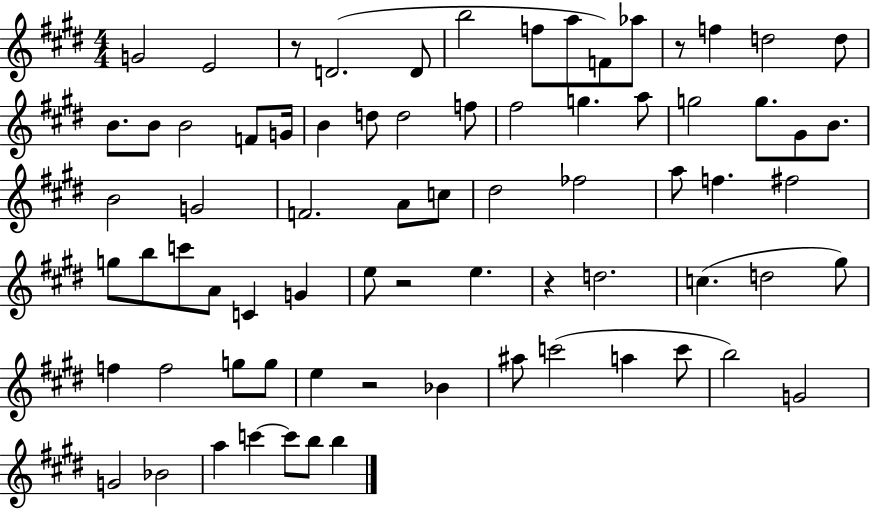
{
  \clef treble
  \numericTimeSignature
  \time 4/4
  \key e \major
  g'2 e'2 | r8 d'2.( d'8 | b''2 f''8 a''8 f'8) aes''8 | r8 f''4 d''2 d''8 | \break b'8. b'8 b'2 f'8 g'16 | b'4 d''8 d''2 f''8 | fis''2 g''4. a''8 | g''2 g''8. gis'8 b'8. | \break b'2 g'2 | f'2. a'8 c''8 | dis''2 fes''2 | a''8 f''4. fis''2 | \break g''8 b''8 c'''8 a'8 c'4 g'4 | e''8 r2 e''4. | r4 d''2. | c''4.( d''2 gis''8) | \break f''4 f''2 g''8 g''8 | e''4 r2 bes'4 | ais''8 c'''2( a''4 c'''8 | b''2) g'2 | \break g'2 bes'2 | a''4 c'''4~ c'''8 b''8 b''4 | \bar "|."
}